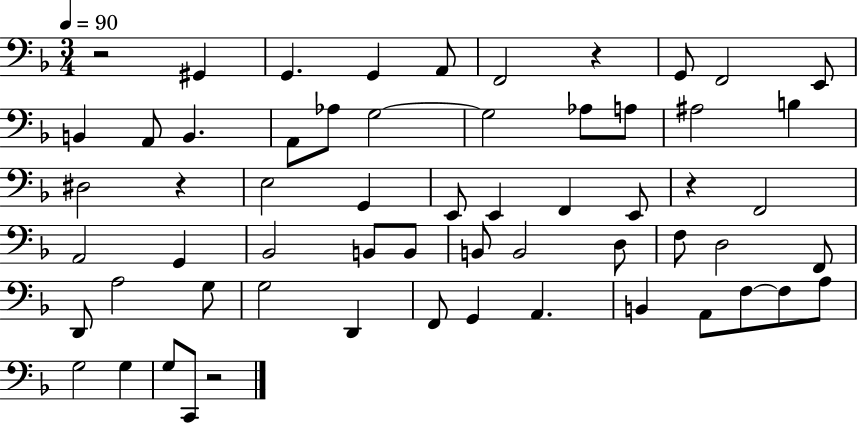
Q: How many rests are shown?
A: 5